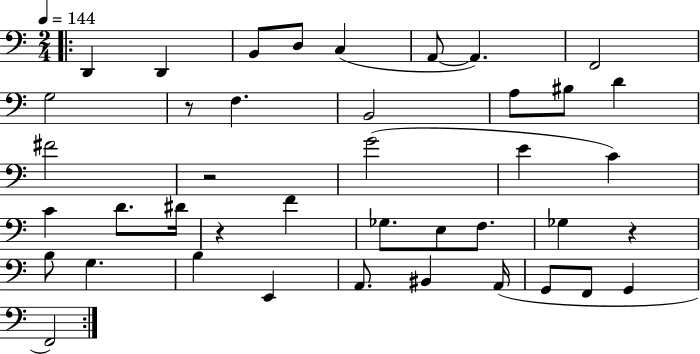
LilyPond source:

{
  \clef bass
  \numericTimeSignature
  \time 2/4
  \key c \major
  \tempo 4 = 144
  \repeat volta 2 { \bar ".|:" d,4 d,4 | b,8 d8 c4( | a,8~ a,4.) | f,2 | \break g2 | r8 f4. | b,2 | a8 bis8 d'4 | \break fis'2 | r2 | g'2( | e'4 c'4) | \break c'4 d'8. dis'16 | r4 f'4 | ges8. e8 f8. | ges4 r4 | \break b8 g4. | b4 e,4 | a,8. bis,4 a,16( | g,8 f,8 g,4 | \break f,2) | }
}